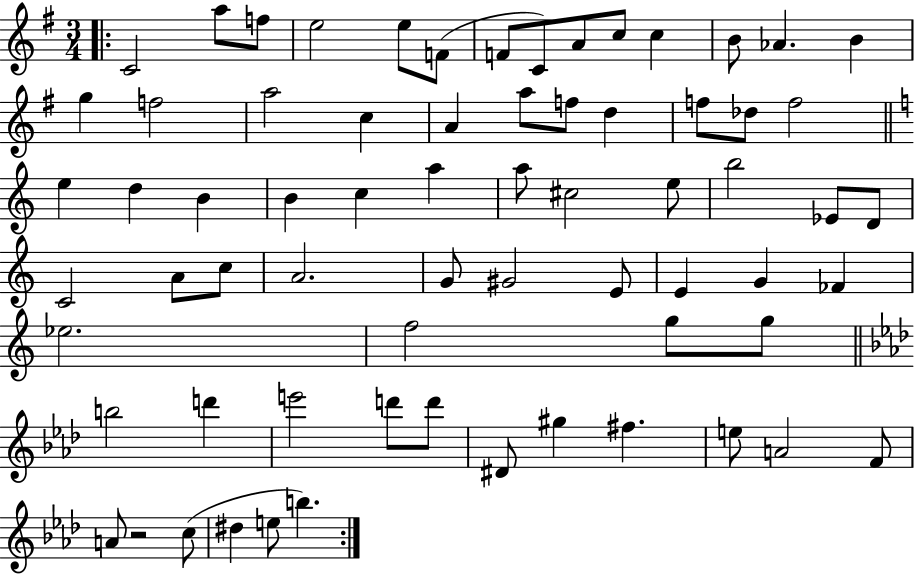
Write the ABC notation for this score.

X:1
T:
M:3/4
L:1/8
K:G
|: C4 a =f | e4 e (=F | =F C) A c c2 | B _A3 B2 |
g2 =f4 | a4 c2 | A2 a =f d2 | =f _d =f4 ||
K:C
e2 d2 B2 | B2 c2 a2 | a ^c4 e | b4 _E D |
C4 A c | A6 | G ^G4 E | E2 G2 _F2 |
_e6 | f4 g g ||
K:Fm
=b4 =d'2 | =e'4 =d' =d' | ^D ^g2 ^f3 | =e =A4 F |
=A z4 (c | ^d2 =e =b3) :|